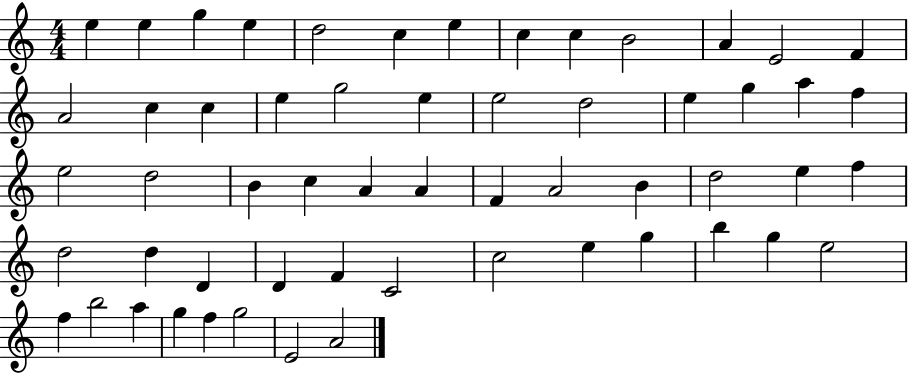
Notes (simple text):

E5/q E5/q G5/q E5/q D5/h C5/q E5/q C5/q C5/q B4/h A4/q E4/h F4/q A4/h C5/q C5/q E5/q G5/h E5/q E5/h D5/h E5/q G5/q A5/q F5/q E5/h D5/h B4/q C5/q A4/q A4/q F4/q A4/h B4/q D5/h E5/q F5/q D5/h D5/q D4/q D4/q F4/q C4/h C5/h E5/q G5/q B5/q G5/q E5/h F5/q B5/h A5/q G5/q F5/q G5/h E4/h A4/h